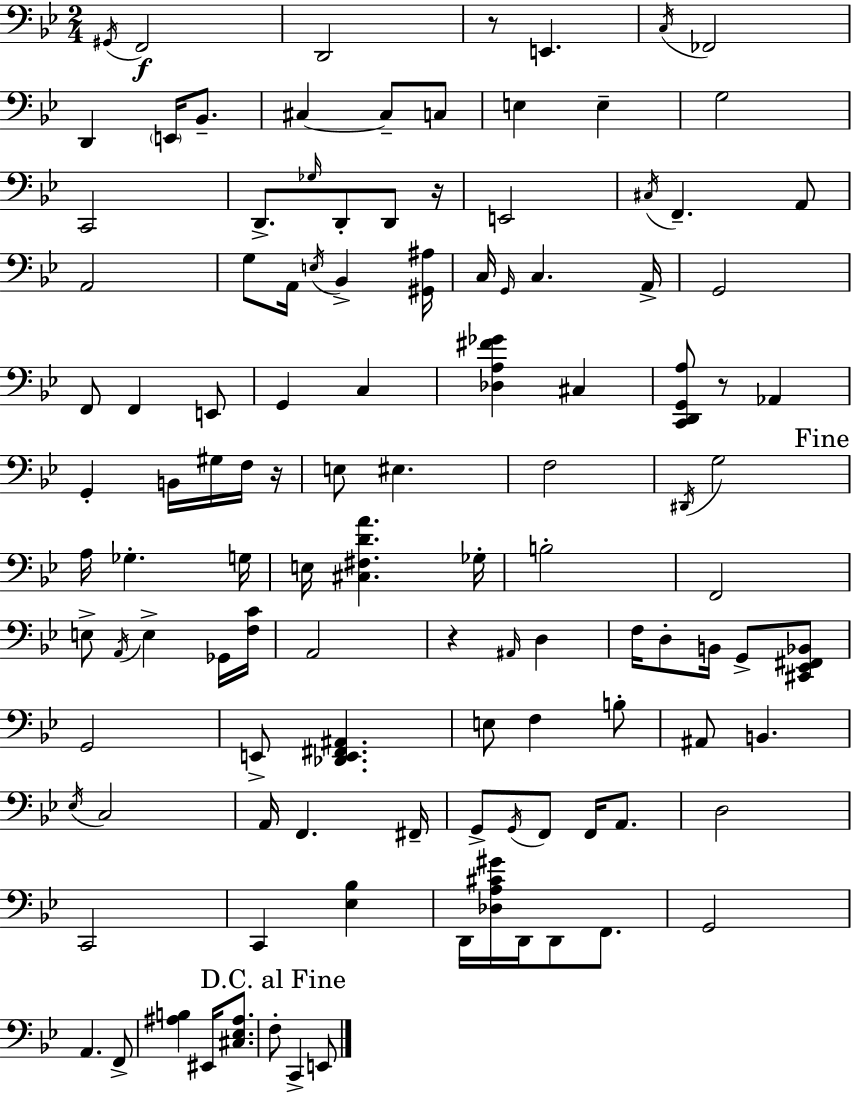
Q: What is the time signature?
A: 2/4